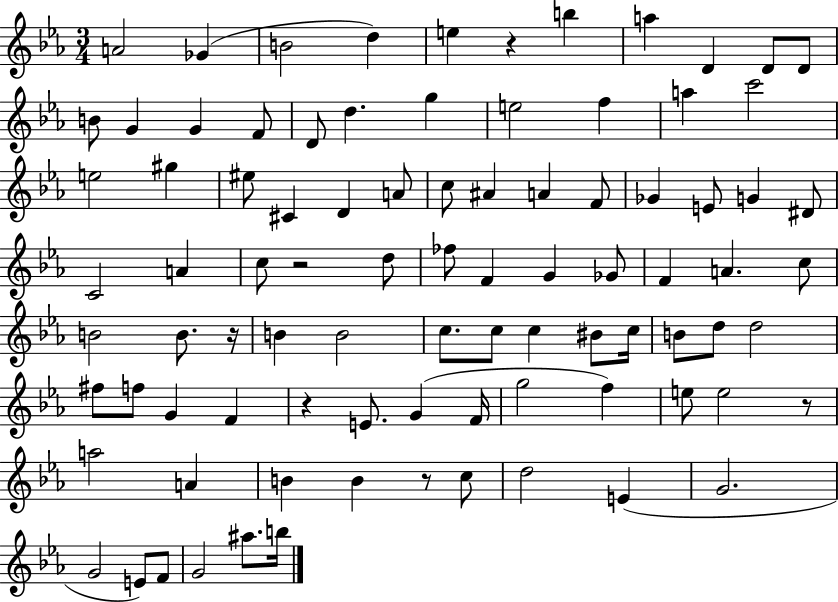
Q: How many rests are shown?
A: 6